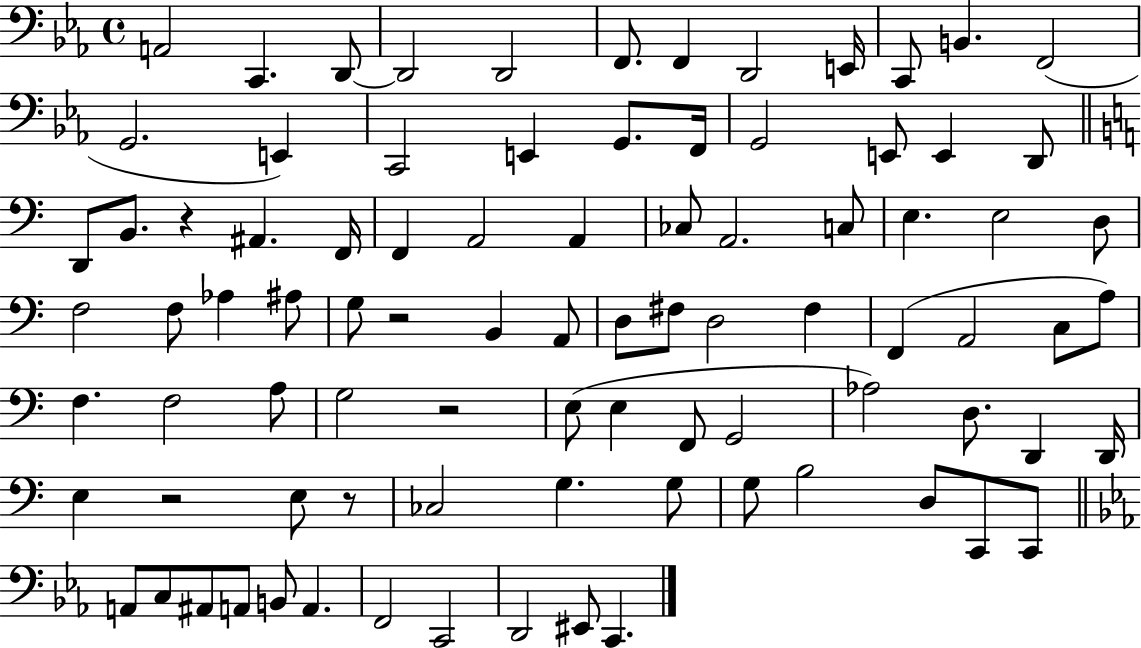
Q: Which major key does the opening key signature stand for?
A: Eb major